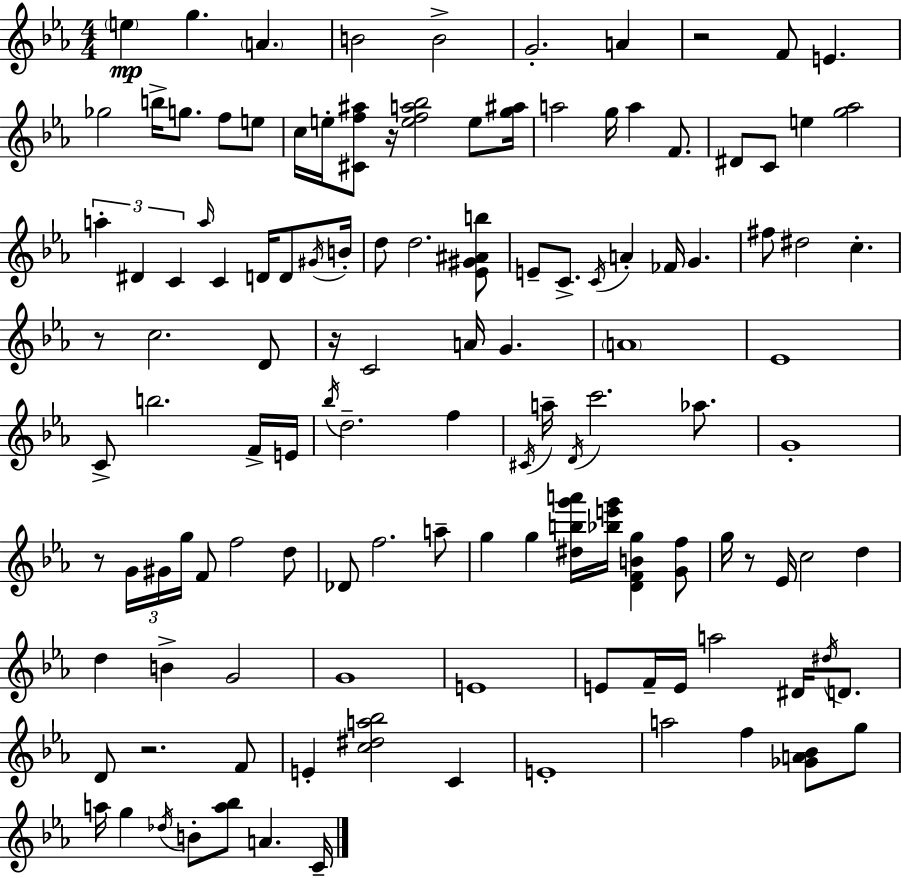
{
  \clef treble
  \numericTimeSignature
  \time 4/4
  \key ees \major
  \parenthesize e''4\mp g''4. \parenthesize a'4. | b'2 b'2-> | g'2.-. a'4 | r2 f'8 e'4. | \break ges''2 b''16-> g''8. f''8 e''8 | c''16 e''16-. <cis' f'' ais''>8 r16 <e'' f'' a'' bes''>2 e''8 <g'' ais''>16 | a''2 g''16 a''4 f'8. | dis'8 c'8 e''4 <g'' aes''>2 | \break \tuplet 3/2 { a''4-. dis'4 c'4 } \grace { a''16 } c'4 d'16 d'8 \acciaccatura { gis'16 } b'16-. | d''8 d''2. <ees' gis' ais' b''>8 | e'8-- c'8.-> \acciaccatura { c'16 } a'4-. fes'16 g'4. | fis''8 dis''2 c''4.-. | \break r8 c''2. d'8 | r16 c'2 a'16 g'4. | \parenthesize a'1 | ees'1 | \break c'8-> b''2. f'16-> e'16 | \acciaccatura { bes''16 } d''2.-- f''4 | \acciaccatura { cis'16 } a''16-- \acciaccatura { d'16 } c'''2. aes''8. | g'1-. | \break r8 \tuplet 3/2 { g'16 gis'16 g''16 } f'8 f''2 d''8 | des'8 f''2. a''8-- | g''4 g''4 <dis'' b'' g''' a'''>16 <bes'' e''' g'''>16 <d' f' b' g''>4 <g' f''>8 | g''16 r8 ees'16 c''2 d''4 | \break d''4 b'4-> g'2 | g'1 | e'1 | e'8 f'16-- e'16 a''2 dis'16 \acciaccatura { dis''16 } d'8. | \break d'8 r2. f'8 | e'4-. <c'' dis'' a'' bes''>2 c'4 | e'1-. | a''2 f''4 <ges' a' bes'>8 g''8 | \break a''16 g''4 \acciaccatura { des''16 } b'8-. <a'' bes''>8 a'4. c'16-- | \bar "|."
}